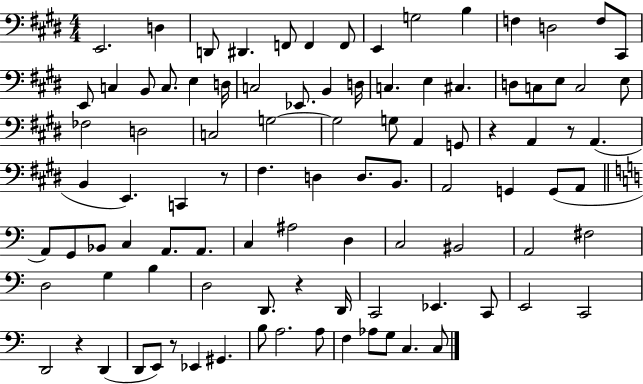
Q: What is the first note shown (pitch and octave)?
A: E2